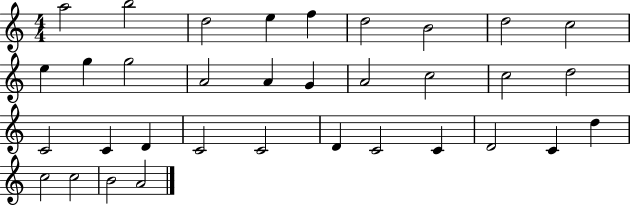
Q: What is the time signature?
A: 4/4